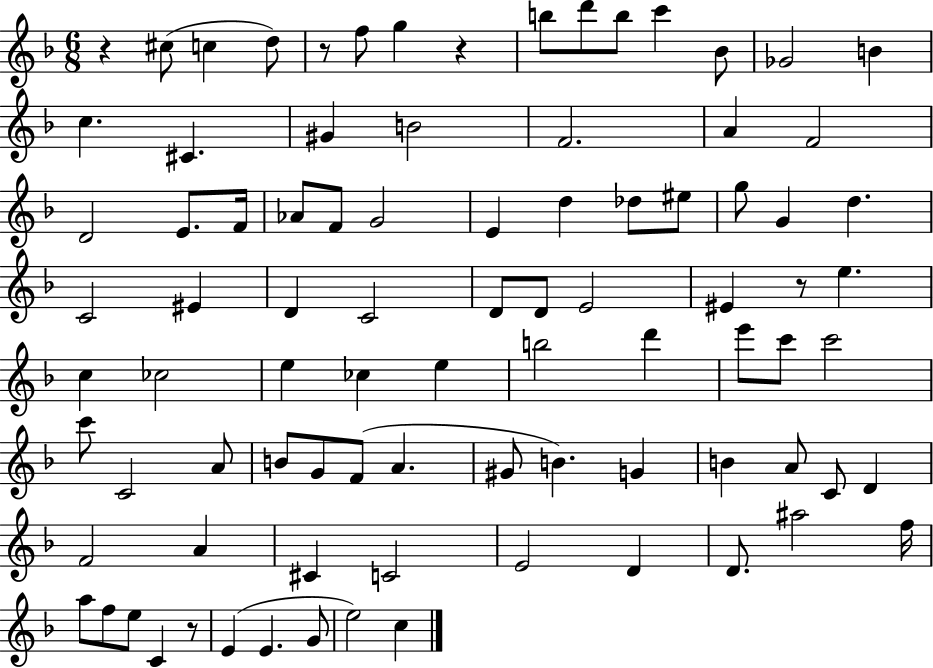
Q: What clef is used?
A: treble